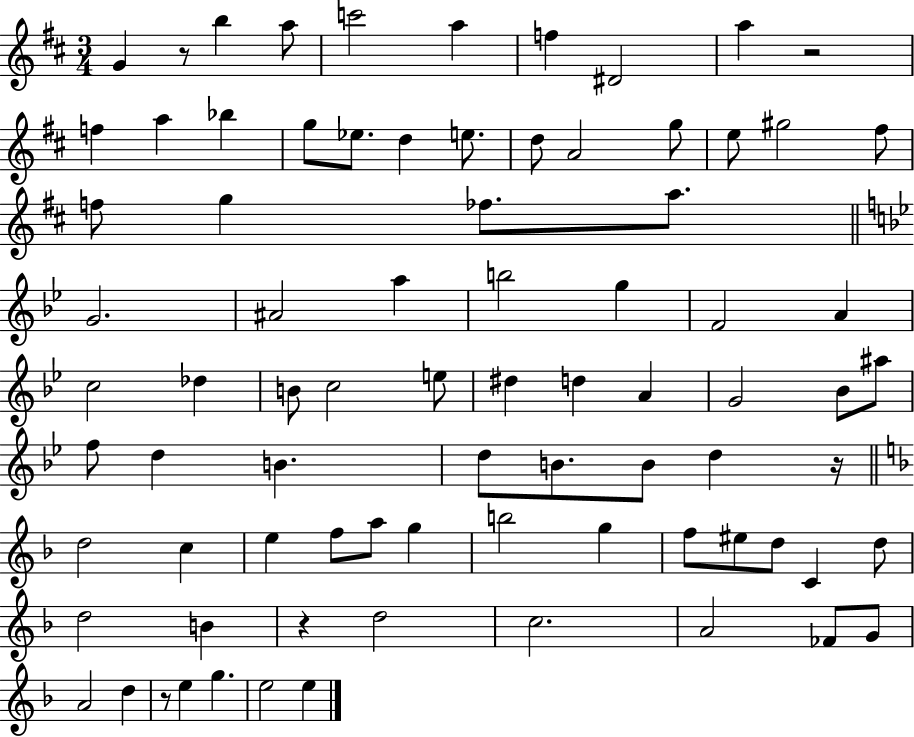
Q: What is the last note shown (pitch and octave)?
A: E5